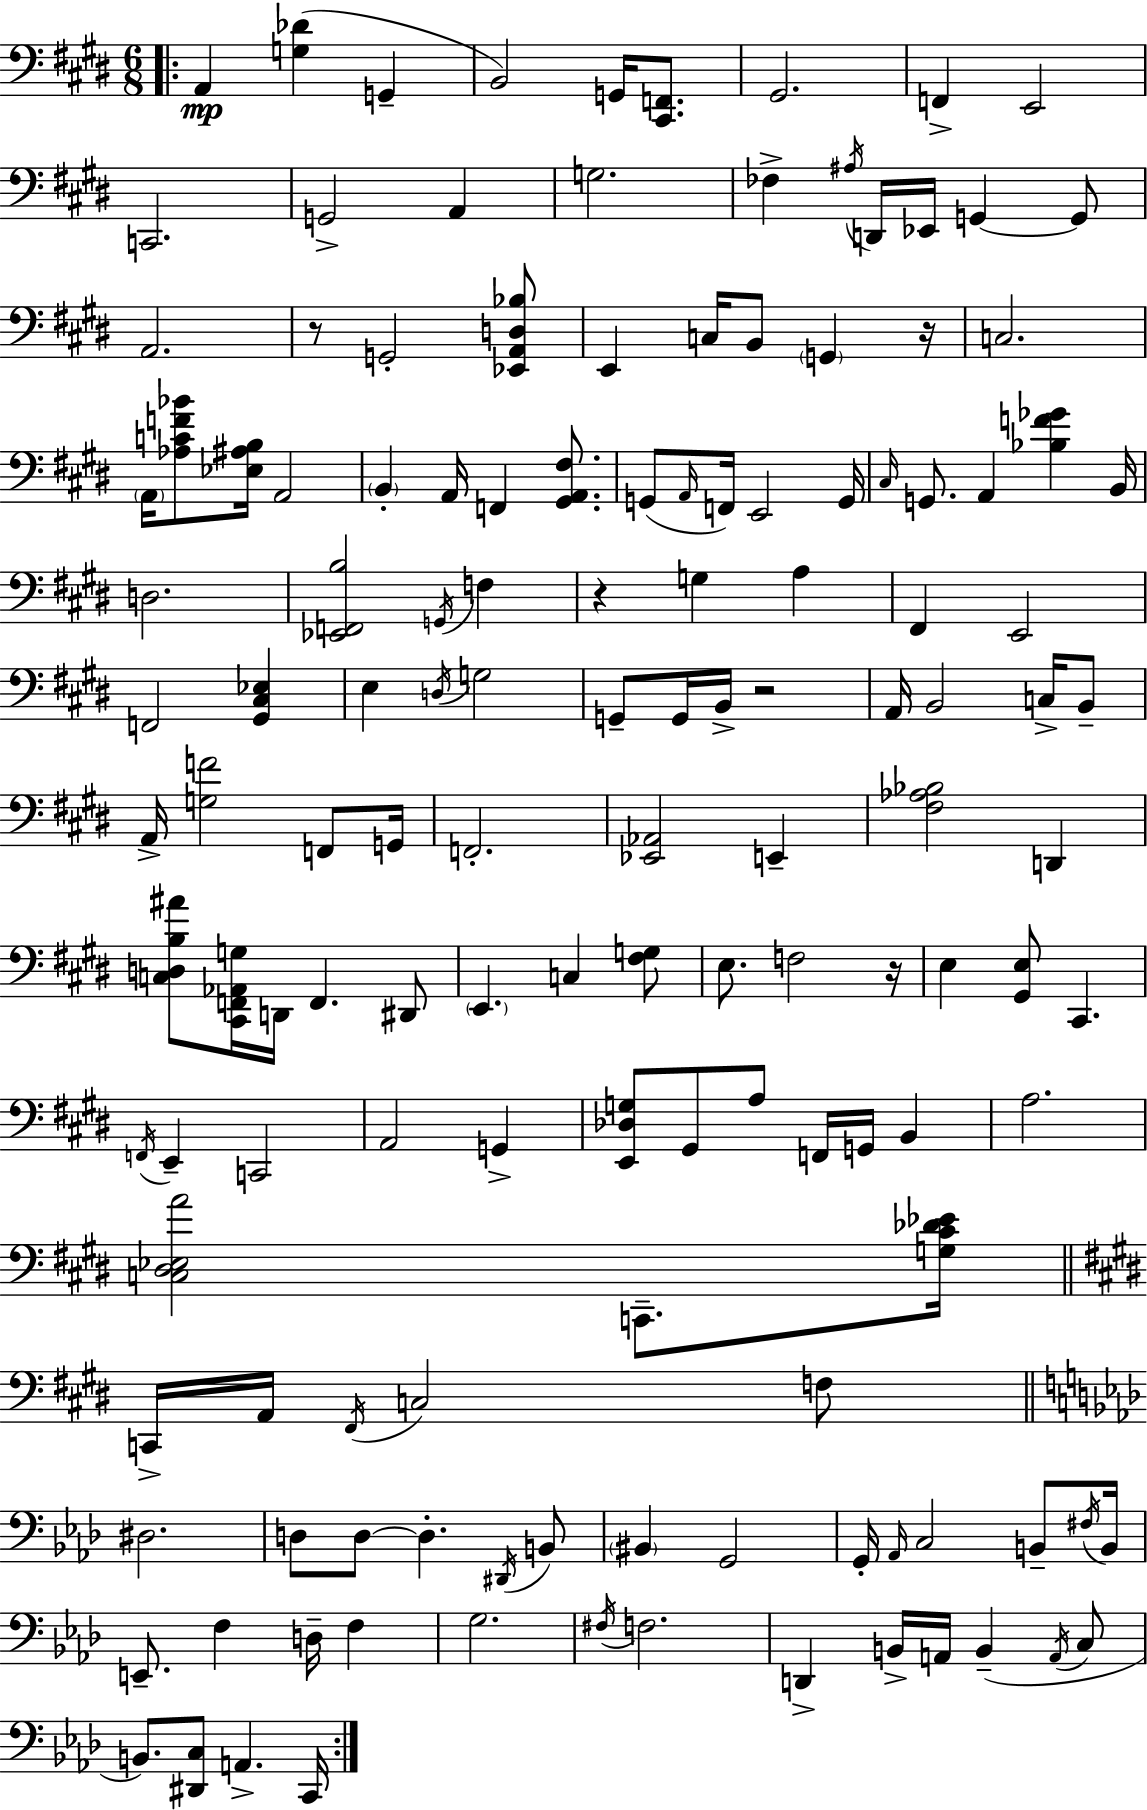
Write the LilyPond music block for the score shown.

{
  \clef bass
  \numericTimeSignature
  \time 6/8
  \key e \major
  \repeat volta 2 { \bar ".|:" a,4\mp <g des'>4( g,4-- | b,2) g,16 <cis, f,>8. | gis,2. | f,4-> e,2 | \break c,2. | g,2-> a,4 | g2. | fes4-> \acciaccatura { ais16 } d,16 ees,16 g,4~ g,8 | \break a,2. | r8 g,2-. <ees, a, d bes>8 | e,4 c16 b,8 \parenthesize g,4 r16 | c2. | \break \parenthesize a,16 <aes c' f' bes'>8 <ees ais b>16 a,2 | \parenthesize b,4-. a,16 f,4 <gis, a, fis>8. | g,8( \grace { a,16 } f,16) e,2 g,16 | \grace { cis16 } g,8. a,4 <bes f' ges'>4 b,16 | \break d2. | <ees, f, b>2 \acciaccatura { g,16 } f4 | r4 g4 a4 | fis,4 e,2 | \break f,2 <gis, cis ees>4 | e4 \acciaccatura { d16 } g2 | g,8-- g,16 b,16-> r2 | a,16 b,2 c16-> b,8-- | \break a,16-> <g f'>2 f,8 g,16 | f,2.-. | <ees, aes,>2 e,4-- | <fis aes bes>2 d,4 | \break <c d b ais'>8 <cis, f, aes, g>16 d,16 f,4. dis,8 | \parenthesize e,4. c4 <fis g>8 | e8. f2 r16 | e4 <gis, e>8 cis,4. | \break \acciaccatura { f,16 } e,4-- c,2 | a,2 g,4-> | <e, des g>8 gis,8 a8 f,16 g,16 b,4 | a2. | \break <c dis ees a'>2 c,8.-- <g cis' des' ees'>16 | \bar "||" \break \key e \major c,16-> a,16 \acciaccatura { fis,16 } c2 f8 | \bar "||" \break \key f \minor dis2. | d8 d8~ d4.-. \acciaccatura { dis,16 } b,8 | \parenthesize bis,4 g,2 | g,16-. \grace { aes,16 } c2 b,8-- \acciaccatura { fis16 } b,16 | \break e,8.-- f4 d16-- f4 | g2. | \acciaccatura { fis16 } f2. | d,4-> b,16-> a,16 b,4--( \acciaccatura { a,16 } c8 | \break b,8.) <dis, c>8 a,4.-> c,16 | }
}